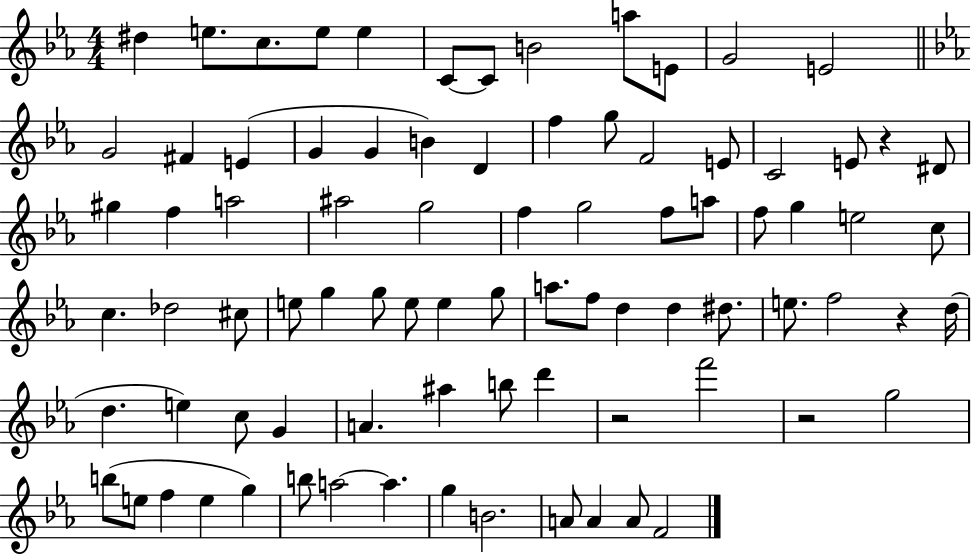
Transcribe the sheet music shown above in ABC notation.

X:1
T:
M:4/4
L:1/8
K:Eb
^d2 =e3/2 c3/2 =e =e2 | C- C =B4 =a =E | G4 =E4 ||
K:Cm
G4 ^F2 (=E2 | G2 G2 =B2) D2 | f2 g F4 =E | C4 =E z2 ^D |
^g2 f2 =a4 | ^a4 g4 | f2 g4 f =a | f g2 =e4 c |
c3 _d4 ^c | =e g2 g =e =e2 g | =a3/2 f d2 d2 ^d3/2 | =e3/2 f4 z2 (d/2 |
d3 =e2) c G2 | =A3 ^a2 =b d'2 | z4 f'4 | z4 g4 |
(=b =e f2 =e2 g2) | =b =a4- =a3 | g2 =B6 | =A =A2 =A F4 |]